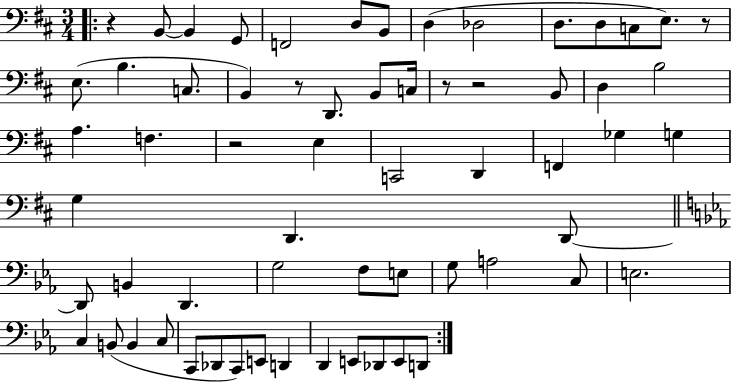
{
  \clef bass
  \numericTimeSignature
  \time 3/4
  \key d \major
  \repeat volta 2 { \bar ".|:" r4 b,8~ b,4 g,8 | f,2 d8 b,8 | d4( des2 | d8. d8 c8 e8.) r8 | \break e8.( b4. c8. | b,4) r8 d,8. b,8 c16 | r8 r2 b,8 | d4 b2 | \break a4. f4. | r2 e4 | c,2 d,4 | f,4 ges4 g4 | \break g4 d,4. d,8~ | \bar "||" \break \key ees \major d,8 b,4 d,4. | g2 f8 e8 | g8 a2 c8 | e2. | \break c4 b,8( b,4 c8 | c,8 des,8 c,8) e,8 d,4 | d,4 e,8 des,8 e,8 d,8 | }
}